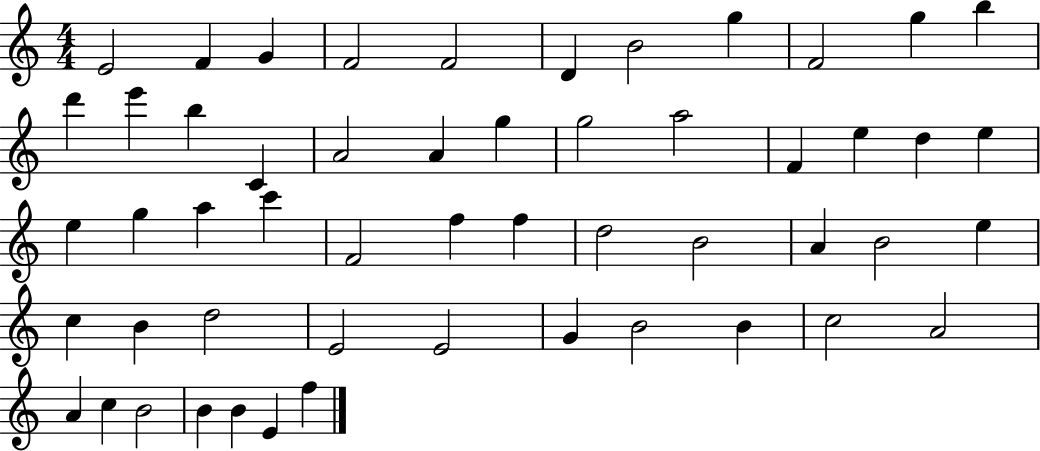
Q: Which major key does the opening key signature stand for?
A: C major